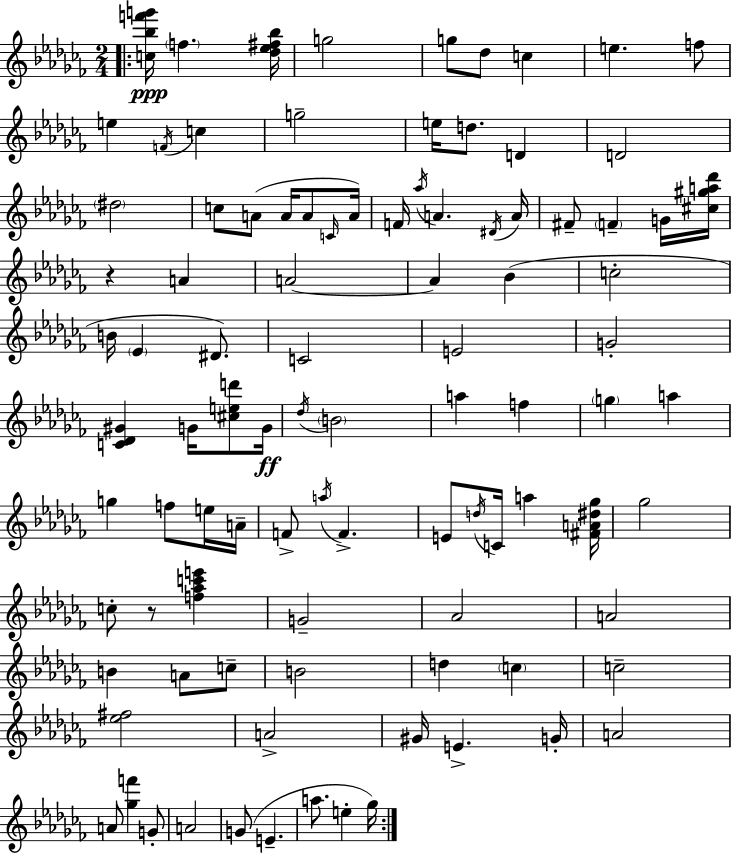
[C5,Bb5,F6,G6]/s F5/q. [Db5,Eb5,F#5,Bb5]/s G5/h G5/e Db5/e C5/q E5/q. F5/e E5/q {F4/s} C5/q G5/h E5/s D5/e. D4/q D4/h D#5/h C5/e A4/e A4/s A4/e {C4/s} A4/s F4/s {Ab5/s} A4/q. {D#4/s} A4/s F#4/e F4/q G4/s [C#5,G#5,A5,Db6]/s R/q A4/q A4/h A4/q Bb4/q C5/h B4/s Eb4/q D#4/e. C4/h E4/h G4/h [C4,Db4,G#4]/q G4/s [C#5,E5,D6]/e G4/s {Db5/s} B4/h A5/q F5/q G5/q A5/q G5/q F5/e E5/s A4/s F4/e {A5/s} F4/q. E4/e {D5/s} C4/s A5/q [F#4,A4,D#5,Gb5]/s Gb5/h C5/e R/e [F5,Ab5,C6,E6]/q G4/h Ab4/h A4/h B4/q A4/e C5/e B4/h D5/q C5/q C5/h [Eb5,F#5]/h A4/h G#4/s E4/q. G4/s A4/h A4/e [Gb5,F6]/q G4/e A4/h G4/e E4/q. A5/e. E5/q Gb5/s